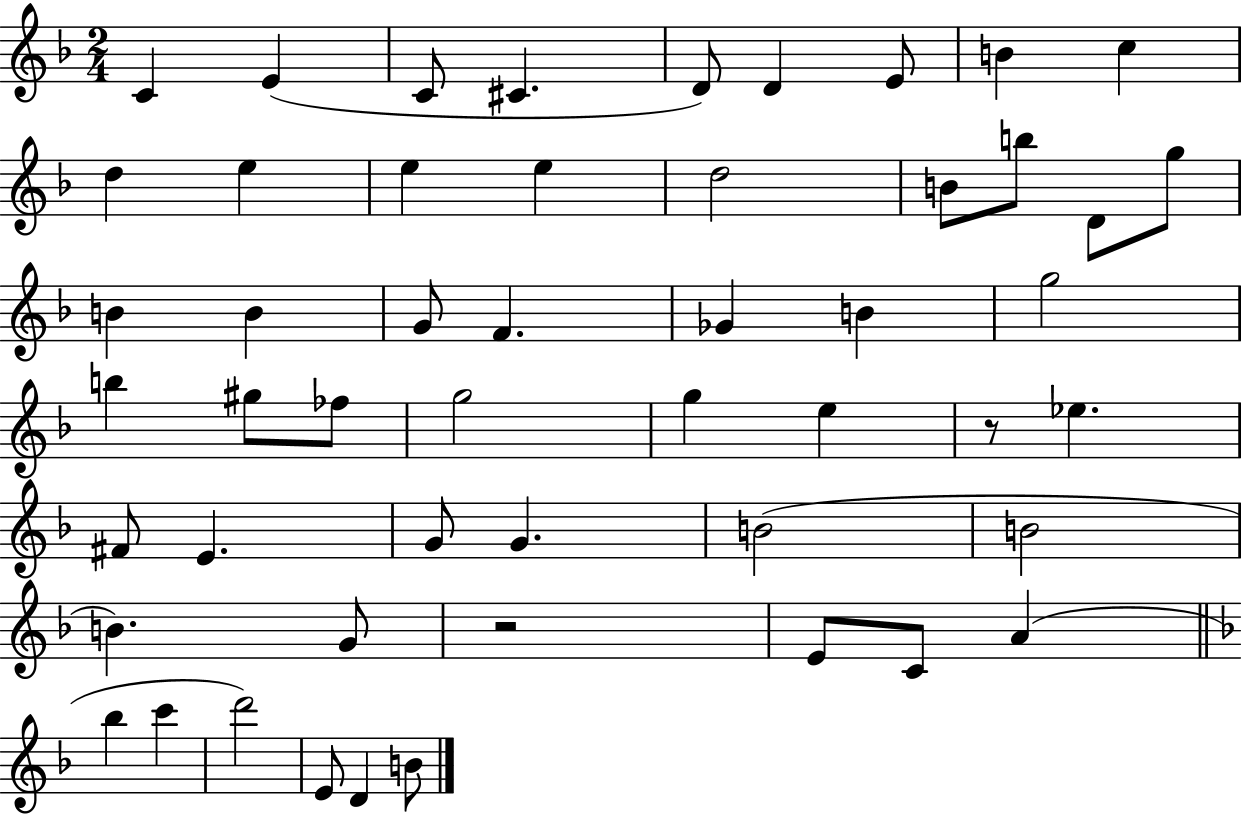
{
  \clef treble
  \numericTimeSignature
  \time 2/4
  \key f \major
  c'4 e'4( | c'8 cis'4. | d'8) d'4 e'8 | b'4 c''4 | \break d''4 e''4 | e''4 e''4 | d''2 | b'8 b''8 d'8 g''8 | \break b'4 b'4 | g'8 f'4. | ges'4 b'4 | g''2 | \break b''4 gis''8 fes''8 | g''2 | g''4 e''4 | r8 ees''4. | \break fis'8 e'4. | g'8 g'4. | b'2( | b'2 | \break b'4.) g'8 | r2 | e'8 c'8 a'4( | \bar "||" \break \key f \major bes''4 c'''4 | d'''2) | e'8 d'4 b'8 | \bar "|."
}